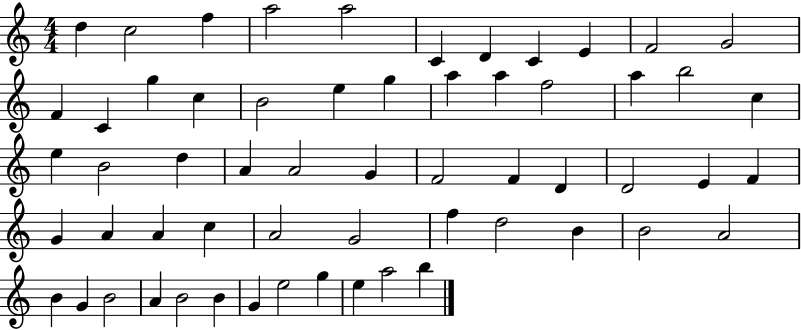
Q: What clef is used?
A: treble